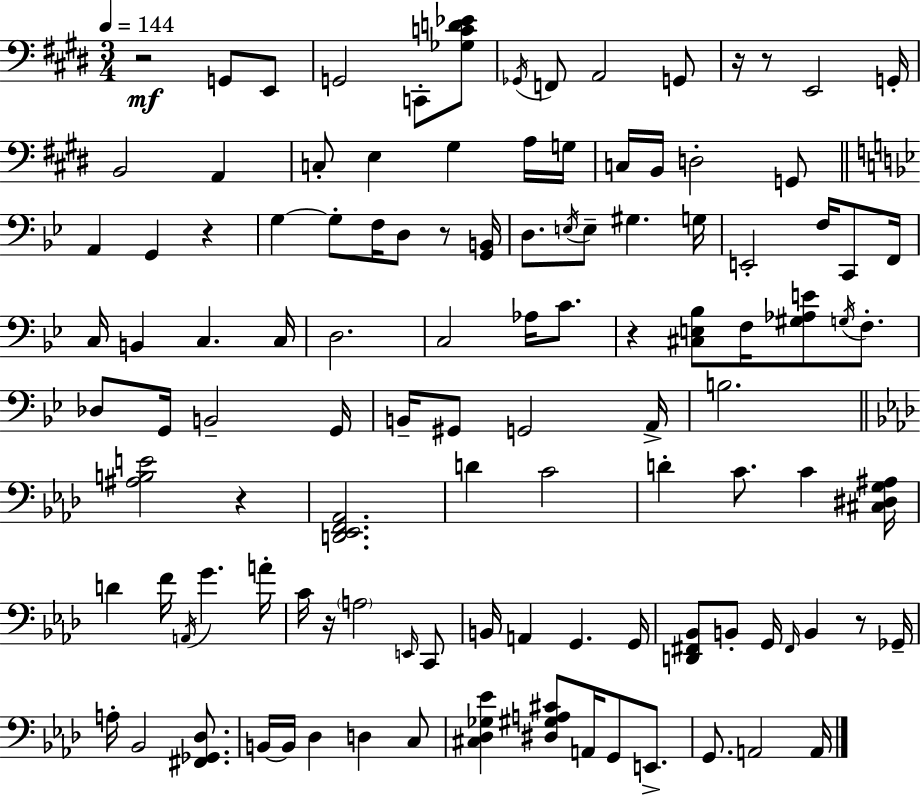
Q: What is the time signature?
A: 3/4